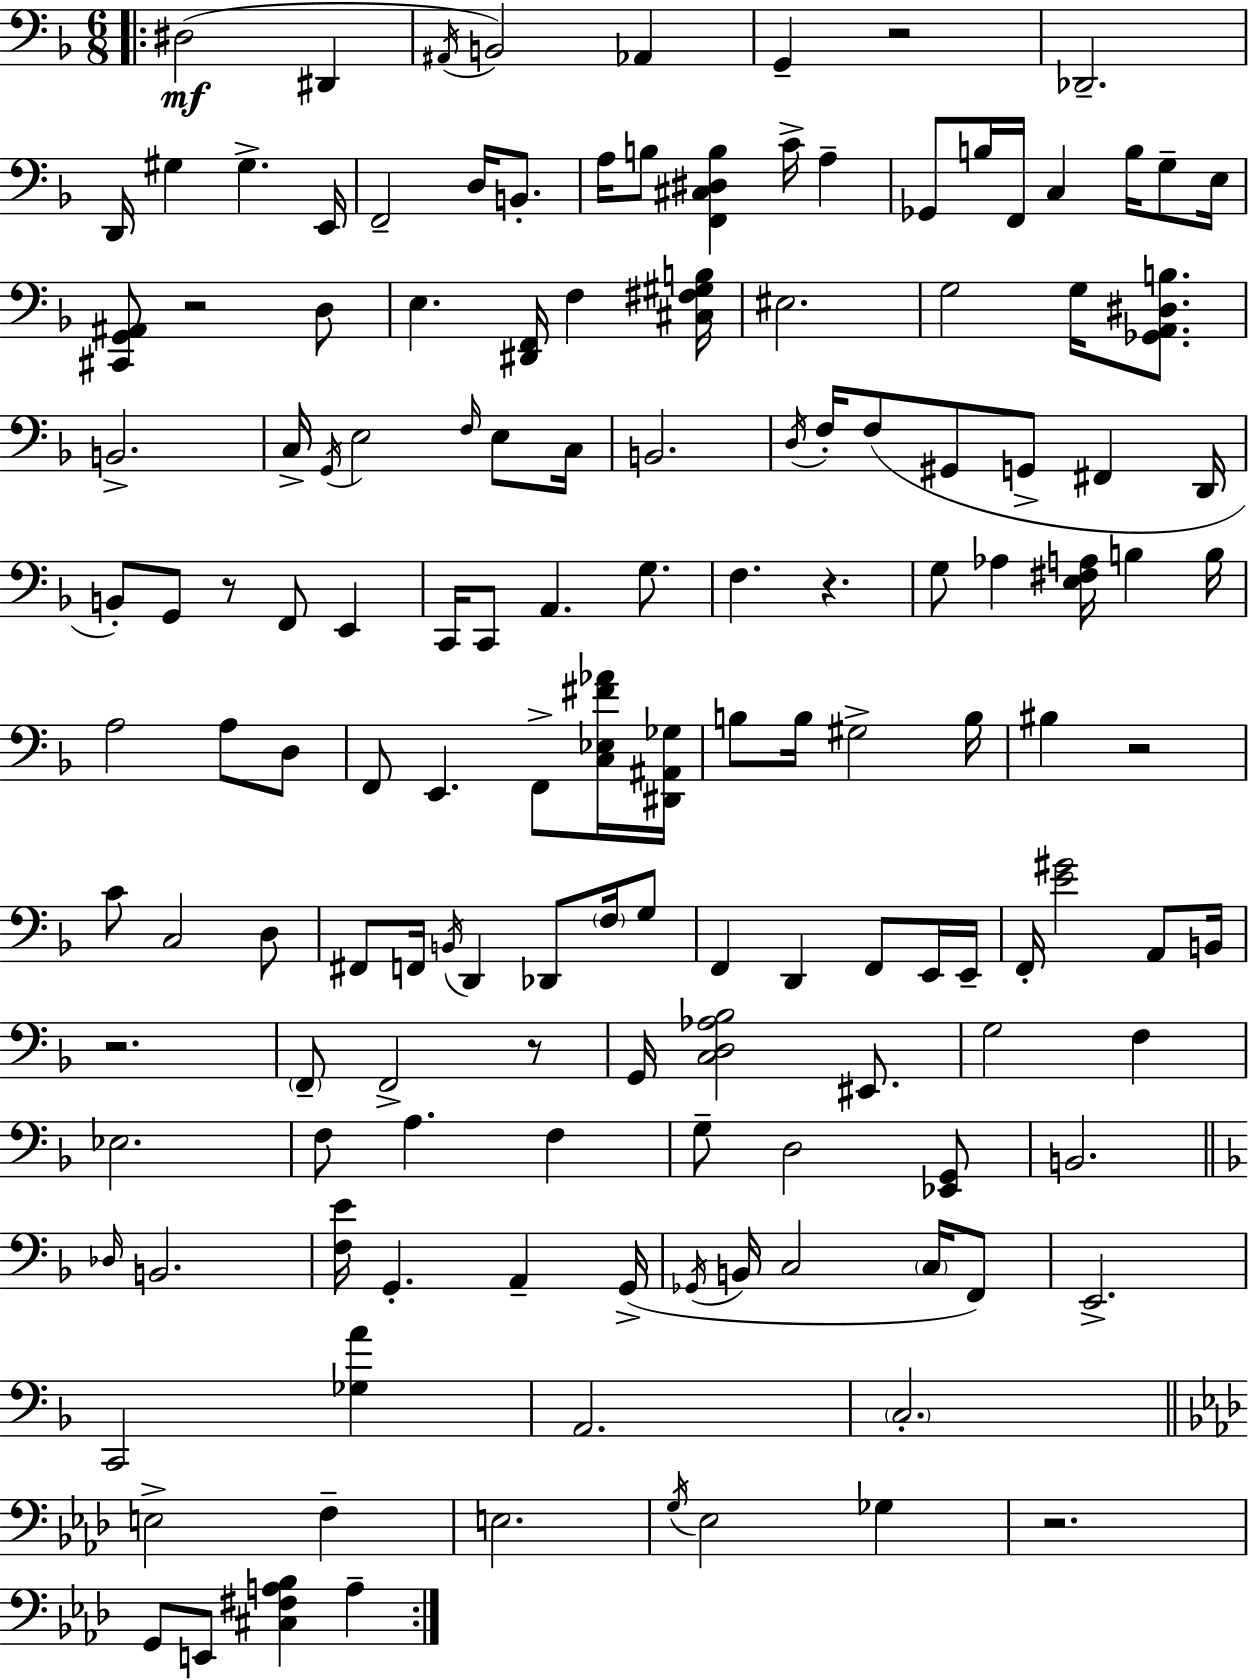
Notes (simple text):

D#3/h D#2/q {A#2/s} B2/h Ab2/q G2/q R/h Db2/h. D2/s G#3/q G#3/q. E2/s F2/h D3/s B2/e. A3/s B3/e [F2,C#3,D#3,B3]/q C4/s A3/q Gb2/e B3/s F2/s C3/q B3/s G3/e E3/s [C#2,G2,A#2]/e R/h D3/e E3/q. [D#2,F2]/s F3/q [C#3,F#3,G#3,B3]/s E#3/h. G3/h G3/s [Gb2,A2,D#3,B3]/e. B2/h. C3/s {G2/s} E3/h {F3/s} E3/e C3/s B2/h. {D3/s} F3/s F3/e G#2/e G2/e F#2/q D2/s B2/e G2/e R/e F2/e E2/q C2/s C2/e A2/q. G3/e. F3/q. R/q. G3/e Ab3/q [E3,F#3,A3]/s B3/q B3/s A3/h A3/e D3/e F2/e E2/q. F2/e [C3,Eb3,F#4,Ab4]/s [D#2,A#2,Gb3]/s B3/e B3/s G#3/h B3/s B#3/q R/h C4/e C3/h D3/e F#2/e F2/s {B2/s} D2/q Db2/e F3/s G3/e F2/q D2/q F2/e E2/s E2/s F2/s [E4,G#4]/h A2/e B2/s R/h. F2/e F2/h R/e G2/s [C3,D3,Ab3,Bb3]/h E#2/e. G3/h F3/q Eb3/h. F3/e A3/q. F3/q G3/e D3/h [Eb2,G2]/e B2/h. {Db3/s} B2/h. [F3,E4]/s G2/q. A2/q G2/s {Gb2/s} B2/s C3/h C3/s F2/e E2/h. C2/h [Gb3,A4]/q A2/h. C3/h. E3/h F3/q E3/h. {G3/s} Eb3/h Gb3/q R/h. G2/e E2/e [C#3,F#3,A3,Bb3]/q A3/q